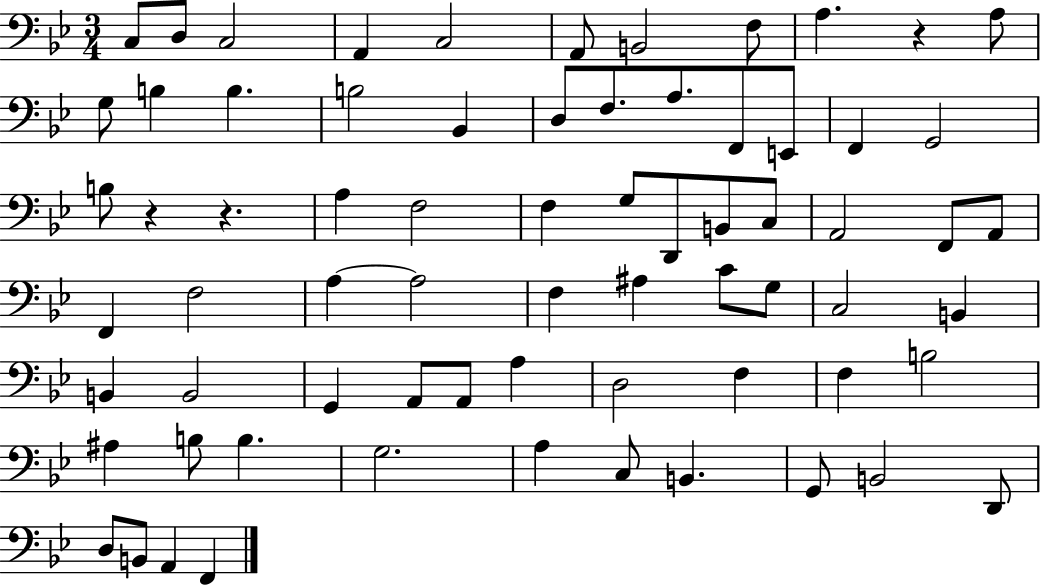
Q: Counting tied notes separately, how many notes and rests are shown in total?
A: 70